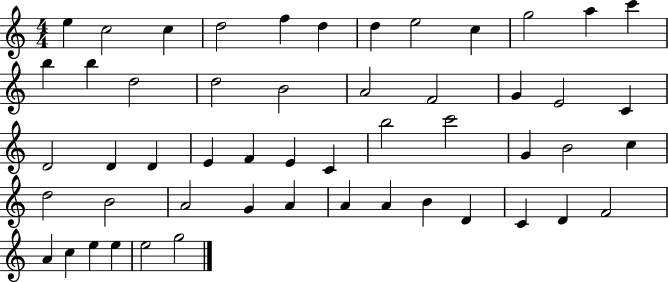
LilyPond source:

{
  \clef treble
  \numericTimeSignature
  \time 4/4
  \key c \major
  e''4 c''2 c''4 | d''2 f''4 d''4 | d''4 e''2 c''4 | g''2 a''4 c'''4 | \break b''4 b''4 d''2 | d''2 b'2 | a'2 f'2 | g'4 e'2 c'4 | \break d'2 d'4 d'4 | e'4 f'4 e'4 c'4 | b''2 c'''2 | g'4 b'2 c''4 | \break d''2 b'2 | a'2 g'4 a'4 | a'4 a'4 b'4 d'4 | c'4 d'4 f'2 | \break a'4 c''4 e''4 e''4 | e''2 g''2 | \bar "|."
}